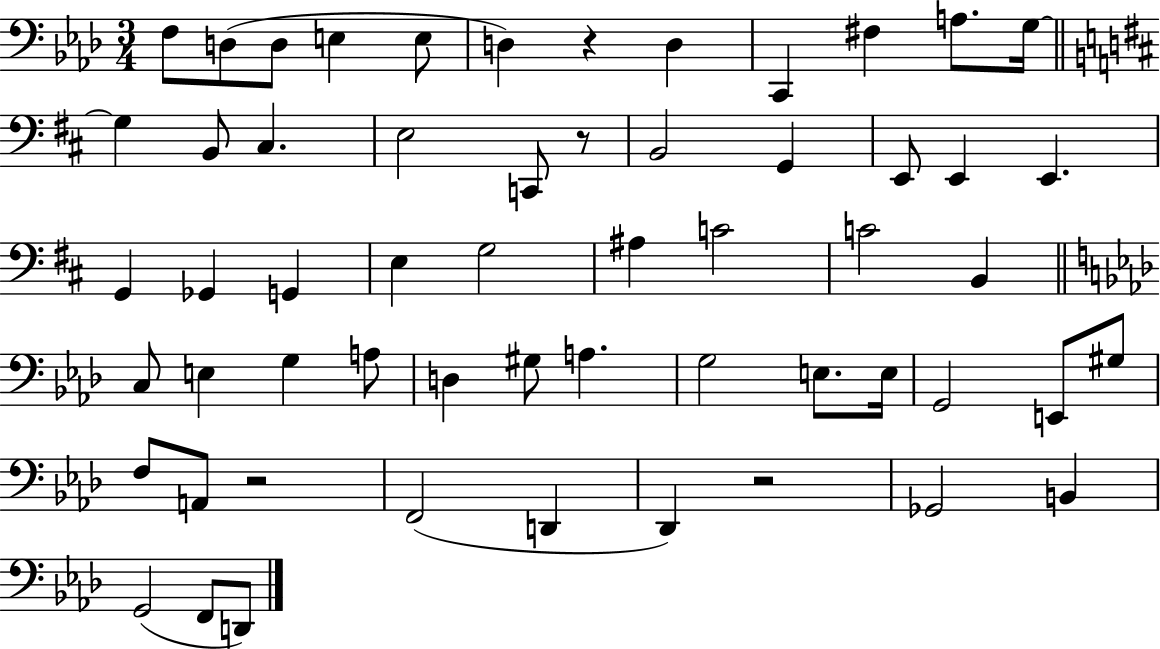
F3/e D3/e D3/e E3/q E3/e D3/q R/q D3/q C2/q F#3/q A3/e. G3/s G3/q B2/e C#3/q. E3/h C2/e R/e B2/h G2/q E2/e E2/q E2/q. G2/q Gb2/q G2/q E3/q G3/h A#3/q C4/h C4/h B2/q C3/e E3/q G3/q A3/e D3/q G#3/e A3/q. G3/h E3/e. E3/s G2/h E2/e G#3/e F3/e A2/e R/h F2/h D2/q Db2/q R/h Gb2/h B2/q G2/h F2/e D2/e